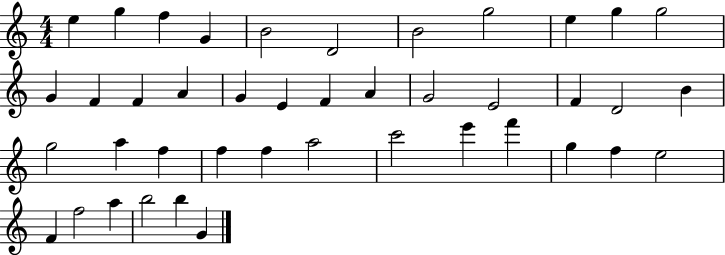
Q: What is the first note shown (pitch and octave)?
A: E5